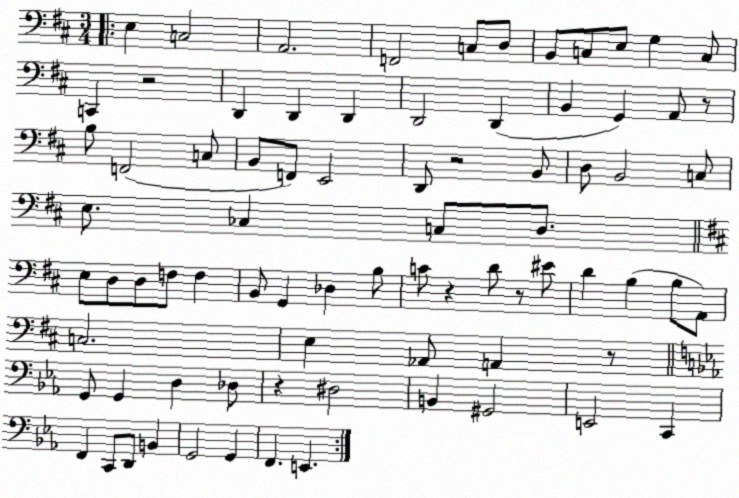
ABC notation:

X:1
T:
M:3/4
L:1/8
K:D clef=bass
|: E,2 =C,4 | A,,6 | =F,,4 =C, D, | B,, =C, E, G,2 =C, |
=C,,2 z4 | D,,2 D,,2 D,,2 | D,,4 (D,,2 | B,,2 G,,2) A,, z |
B, (=F,,4 =C, | B,, =F,,) E,,4 | D,, z4 B,, | D, B,,4 =C, |
E,3/2 _C,2 =C, D,3/2 ||
K:D clef=bass
E, D, D, =F, =F,2 | B,, G,,2 _D,2 B, | =C z2 D z ^E | D2 (B,2 B, A,,) |
=C,6 | E,2 _A,, =A,,2 z ||
K:Eb clef=bass
G,, G,,2 D,2 _D, | z2 ^D,4 | =B,,2 ^G,,4 | =E,,4 C,,2 |
F,,2 C,, D,, =B,,2 | G,,4 G,,2 | F,,3 =E,,3 :|